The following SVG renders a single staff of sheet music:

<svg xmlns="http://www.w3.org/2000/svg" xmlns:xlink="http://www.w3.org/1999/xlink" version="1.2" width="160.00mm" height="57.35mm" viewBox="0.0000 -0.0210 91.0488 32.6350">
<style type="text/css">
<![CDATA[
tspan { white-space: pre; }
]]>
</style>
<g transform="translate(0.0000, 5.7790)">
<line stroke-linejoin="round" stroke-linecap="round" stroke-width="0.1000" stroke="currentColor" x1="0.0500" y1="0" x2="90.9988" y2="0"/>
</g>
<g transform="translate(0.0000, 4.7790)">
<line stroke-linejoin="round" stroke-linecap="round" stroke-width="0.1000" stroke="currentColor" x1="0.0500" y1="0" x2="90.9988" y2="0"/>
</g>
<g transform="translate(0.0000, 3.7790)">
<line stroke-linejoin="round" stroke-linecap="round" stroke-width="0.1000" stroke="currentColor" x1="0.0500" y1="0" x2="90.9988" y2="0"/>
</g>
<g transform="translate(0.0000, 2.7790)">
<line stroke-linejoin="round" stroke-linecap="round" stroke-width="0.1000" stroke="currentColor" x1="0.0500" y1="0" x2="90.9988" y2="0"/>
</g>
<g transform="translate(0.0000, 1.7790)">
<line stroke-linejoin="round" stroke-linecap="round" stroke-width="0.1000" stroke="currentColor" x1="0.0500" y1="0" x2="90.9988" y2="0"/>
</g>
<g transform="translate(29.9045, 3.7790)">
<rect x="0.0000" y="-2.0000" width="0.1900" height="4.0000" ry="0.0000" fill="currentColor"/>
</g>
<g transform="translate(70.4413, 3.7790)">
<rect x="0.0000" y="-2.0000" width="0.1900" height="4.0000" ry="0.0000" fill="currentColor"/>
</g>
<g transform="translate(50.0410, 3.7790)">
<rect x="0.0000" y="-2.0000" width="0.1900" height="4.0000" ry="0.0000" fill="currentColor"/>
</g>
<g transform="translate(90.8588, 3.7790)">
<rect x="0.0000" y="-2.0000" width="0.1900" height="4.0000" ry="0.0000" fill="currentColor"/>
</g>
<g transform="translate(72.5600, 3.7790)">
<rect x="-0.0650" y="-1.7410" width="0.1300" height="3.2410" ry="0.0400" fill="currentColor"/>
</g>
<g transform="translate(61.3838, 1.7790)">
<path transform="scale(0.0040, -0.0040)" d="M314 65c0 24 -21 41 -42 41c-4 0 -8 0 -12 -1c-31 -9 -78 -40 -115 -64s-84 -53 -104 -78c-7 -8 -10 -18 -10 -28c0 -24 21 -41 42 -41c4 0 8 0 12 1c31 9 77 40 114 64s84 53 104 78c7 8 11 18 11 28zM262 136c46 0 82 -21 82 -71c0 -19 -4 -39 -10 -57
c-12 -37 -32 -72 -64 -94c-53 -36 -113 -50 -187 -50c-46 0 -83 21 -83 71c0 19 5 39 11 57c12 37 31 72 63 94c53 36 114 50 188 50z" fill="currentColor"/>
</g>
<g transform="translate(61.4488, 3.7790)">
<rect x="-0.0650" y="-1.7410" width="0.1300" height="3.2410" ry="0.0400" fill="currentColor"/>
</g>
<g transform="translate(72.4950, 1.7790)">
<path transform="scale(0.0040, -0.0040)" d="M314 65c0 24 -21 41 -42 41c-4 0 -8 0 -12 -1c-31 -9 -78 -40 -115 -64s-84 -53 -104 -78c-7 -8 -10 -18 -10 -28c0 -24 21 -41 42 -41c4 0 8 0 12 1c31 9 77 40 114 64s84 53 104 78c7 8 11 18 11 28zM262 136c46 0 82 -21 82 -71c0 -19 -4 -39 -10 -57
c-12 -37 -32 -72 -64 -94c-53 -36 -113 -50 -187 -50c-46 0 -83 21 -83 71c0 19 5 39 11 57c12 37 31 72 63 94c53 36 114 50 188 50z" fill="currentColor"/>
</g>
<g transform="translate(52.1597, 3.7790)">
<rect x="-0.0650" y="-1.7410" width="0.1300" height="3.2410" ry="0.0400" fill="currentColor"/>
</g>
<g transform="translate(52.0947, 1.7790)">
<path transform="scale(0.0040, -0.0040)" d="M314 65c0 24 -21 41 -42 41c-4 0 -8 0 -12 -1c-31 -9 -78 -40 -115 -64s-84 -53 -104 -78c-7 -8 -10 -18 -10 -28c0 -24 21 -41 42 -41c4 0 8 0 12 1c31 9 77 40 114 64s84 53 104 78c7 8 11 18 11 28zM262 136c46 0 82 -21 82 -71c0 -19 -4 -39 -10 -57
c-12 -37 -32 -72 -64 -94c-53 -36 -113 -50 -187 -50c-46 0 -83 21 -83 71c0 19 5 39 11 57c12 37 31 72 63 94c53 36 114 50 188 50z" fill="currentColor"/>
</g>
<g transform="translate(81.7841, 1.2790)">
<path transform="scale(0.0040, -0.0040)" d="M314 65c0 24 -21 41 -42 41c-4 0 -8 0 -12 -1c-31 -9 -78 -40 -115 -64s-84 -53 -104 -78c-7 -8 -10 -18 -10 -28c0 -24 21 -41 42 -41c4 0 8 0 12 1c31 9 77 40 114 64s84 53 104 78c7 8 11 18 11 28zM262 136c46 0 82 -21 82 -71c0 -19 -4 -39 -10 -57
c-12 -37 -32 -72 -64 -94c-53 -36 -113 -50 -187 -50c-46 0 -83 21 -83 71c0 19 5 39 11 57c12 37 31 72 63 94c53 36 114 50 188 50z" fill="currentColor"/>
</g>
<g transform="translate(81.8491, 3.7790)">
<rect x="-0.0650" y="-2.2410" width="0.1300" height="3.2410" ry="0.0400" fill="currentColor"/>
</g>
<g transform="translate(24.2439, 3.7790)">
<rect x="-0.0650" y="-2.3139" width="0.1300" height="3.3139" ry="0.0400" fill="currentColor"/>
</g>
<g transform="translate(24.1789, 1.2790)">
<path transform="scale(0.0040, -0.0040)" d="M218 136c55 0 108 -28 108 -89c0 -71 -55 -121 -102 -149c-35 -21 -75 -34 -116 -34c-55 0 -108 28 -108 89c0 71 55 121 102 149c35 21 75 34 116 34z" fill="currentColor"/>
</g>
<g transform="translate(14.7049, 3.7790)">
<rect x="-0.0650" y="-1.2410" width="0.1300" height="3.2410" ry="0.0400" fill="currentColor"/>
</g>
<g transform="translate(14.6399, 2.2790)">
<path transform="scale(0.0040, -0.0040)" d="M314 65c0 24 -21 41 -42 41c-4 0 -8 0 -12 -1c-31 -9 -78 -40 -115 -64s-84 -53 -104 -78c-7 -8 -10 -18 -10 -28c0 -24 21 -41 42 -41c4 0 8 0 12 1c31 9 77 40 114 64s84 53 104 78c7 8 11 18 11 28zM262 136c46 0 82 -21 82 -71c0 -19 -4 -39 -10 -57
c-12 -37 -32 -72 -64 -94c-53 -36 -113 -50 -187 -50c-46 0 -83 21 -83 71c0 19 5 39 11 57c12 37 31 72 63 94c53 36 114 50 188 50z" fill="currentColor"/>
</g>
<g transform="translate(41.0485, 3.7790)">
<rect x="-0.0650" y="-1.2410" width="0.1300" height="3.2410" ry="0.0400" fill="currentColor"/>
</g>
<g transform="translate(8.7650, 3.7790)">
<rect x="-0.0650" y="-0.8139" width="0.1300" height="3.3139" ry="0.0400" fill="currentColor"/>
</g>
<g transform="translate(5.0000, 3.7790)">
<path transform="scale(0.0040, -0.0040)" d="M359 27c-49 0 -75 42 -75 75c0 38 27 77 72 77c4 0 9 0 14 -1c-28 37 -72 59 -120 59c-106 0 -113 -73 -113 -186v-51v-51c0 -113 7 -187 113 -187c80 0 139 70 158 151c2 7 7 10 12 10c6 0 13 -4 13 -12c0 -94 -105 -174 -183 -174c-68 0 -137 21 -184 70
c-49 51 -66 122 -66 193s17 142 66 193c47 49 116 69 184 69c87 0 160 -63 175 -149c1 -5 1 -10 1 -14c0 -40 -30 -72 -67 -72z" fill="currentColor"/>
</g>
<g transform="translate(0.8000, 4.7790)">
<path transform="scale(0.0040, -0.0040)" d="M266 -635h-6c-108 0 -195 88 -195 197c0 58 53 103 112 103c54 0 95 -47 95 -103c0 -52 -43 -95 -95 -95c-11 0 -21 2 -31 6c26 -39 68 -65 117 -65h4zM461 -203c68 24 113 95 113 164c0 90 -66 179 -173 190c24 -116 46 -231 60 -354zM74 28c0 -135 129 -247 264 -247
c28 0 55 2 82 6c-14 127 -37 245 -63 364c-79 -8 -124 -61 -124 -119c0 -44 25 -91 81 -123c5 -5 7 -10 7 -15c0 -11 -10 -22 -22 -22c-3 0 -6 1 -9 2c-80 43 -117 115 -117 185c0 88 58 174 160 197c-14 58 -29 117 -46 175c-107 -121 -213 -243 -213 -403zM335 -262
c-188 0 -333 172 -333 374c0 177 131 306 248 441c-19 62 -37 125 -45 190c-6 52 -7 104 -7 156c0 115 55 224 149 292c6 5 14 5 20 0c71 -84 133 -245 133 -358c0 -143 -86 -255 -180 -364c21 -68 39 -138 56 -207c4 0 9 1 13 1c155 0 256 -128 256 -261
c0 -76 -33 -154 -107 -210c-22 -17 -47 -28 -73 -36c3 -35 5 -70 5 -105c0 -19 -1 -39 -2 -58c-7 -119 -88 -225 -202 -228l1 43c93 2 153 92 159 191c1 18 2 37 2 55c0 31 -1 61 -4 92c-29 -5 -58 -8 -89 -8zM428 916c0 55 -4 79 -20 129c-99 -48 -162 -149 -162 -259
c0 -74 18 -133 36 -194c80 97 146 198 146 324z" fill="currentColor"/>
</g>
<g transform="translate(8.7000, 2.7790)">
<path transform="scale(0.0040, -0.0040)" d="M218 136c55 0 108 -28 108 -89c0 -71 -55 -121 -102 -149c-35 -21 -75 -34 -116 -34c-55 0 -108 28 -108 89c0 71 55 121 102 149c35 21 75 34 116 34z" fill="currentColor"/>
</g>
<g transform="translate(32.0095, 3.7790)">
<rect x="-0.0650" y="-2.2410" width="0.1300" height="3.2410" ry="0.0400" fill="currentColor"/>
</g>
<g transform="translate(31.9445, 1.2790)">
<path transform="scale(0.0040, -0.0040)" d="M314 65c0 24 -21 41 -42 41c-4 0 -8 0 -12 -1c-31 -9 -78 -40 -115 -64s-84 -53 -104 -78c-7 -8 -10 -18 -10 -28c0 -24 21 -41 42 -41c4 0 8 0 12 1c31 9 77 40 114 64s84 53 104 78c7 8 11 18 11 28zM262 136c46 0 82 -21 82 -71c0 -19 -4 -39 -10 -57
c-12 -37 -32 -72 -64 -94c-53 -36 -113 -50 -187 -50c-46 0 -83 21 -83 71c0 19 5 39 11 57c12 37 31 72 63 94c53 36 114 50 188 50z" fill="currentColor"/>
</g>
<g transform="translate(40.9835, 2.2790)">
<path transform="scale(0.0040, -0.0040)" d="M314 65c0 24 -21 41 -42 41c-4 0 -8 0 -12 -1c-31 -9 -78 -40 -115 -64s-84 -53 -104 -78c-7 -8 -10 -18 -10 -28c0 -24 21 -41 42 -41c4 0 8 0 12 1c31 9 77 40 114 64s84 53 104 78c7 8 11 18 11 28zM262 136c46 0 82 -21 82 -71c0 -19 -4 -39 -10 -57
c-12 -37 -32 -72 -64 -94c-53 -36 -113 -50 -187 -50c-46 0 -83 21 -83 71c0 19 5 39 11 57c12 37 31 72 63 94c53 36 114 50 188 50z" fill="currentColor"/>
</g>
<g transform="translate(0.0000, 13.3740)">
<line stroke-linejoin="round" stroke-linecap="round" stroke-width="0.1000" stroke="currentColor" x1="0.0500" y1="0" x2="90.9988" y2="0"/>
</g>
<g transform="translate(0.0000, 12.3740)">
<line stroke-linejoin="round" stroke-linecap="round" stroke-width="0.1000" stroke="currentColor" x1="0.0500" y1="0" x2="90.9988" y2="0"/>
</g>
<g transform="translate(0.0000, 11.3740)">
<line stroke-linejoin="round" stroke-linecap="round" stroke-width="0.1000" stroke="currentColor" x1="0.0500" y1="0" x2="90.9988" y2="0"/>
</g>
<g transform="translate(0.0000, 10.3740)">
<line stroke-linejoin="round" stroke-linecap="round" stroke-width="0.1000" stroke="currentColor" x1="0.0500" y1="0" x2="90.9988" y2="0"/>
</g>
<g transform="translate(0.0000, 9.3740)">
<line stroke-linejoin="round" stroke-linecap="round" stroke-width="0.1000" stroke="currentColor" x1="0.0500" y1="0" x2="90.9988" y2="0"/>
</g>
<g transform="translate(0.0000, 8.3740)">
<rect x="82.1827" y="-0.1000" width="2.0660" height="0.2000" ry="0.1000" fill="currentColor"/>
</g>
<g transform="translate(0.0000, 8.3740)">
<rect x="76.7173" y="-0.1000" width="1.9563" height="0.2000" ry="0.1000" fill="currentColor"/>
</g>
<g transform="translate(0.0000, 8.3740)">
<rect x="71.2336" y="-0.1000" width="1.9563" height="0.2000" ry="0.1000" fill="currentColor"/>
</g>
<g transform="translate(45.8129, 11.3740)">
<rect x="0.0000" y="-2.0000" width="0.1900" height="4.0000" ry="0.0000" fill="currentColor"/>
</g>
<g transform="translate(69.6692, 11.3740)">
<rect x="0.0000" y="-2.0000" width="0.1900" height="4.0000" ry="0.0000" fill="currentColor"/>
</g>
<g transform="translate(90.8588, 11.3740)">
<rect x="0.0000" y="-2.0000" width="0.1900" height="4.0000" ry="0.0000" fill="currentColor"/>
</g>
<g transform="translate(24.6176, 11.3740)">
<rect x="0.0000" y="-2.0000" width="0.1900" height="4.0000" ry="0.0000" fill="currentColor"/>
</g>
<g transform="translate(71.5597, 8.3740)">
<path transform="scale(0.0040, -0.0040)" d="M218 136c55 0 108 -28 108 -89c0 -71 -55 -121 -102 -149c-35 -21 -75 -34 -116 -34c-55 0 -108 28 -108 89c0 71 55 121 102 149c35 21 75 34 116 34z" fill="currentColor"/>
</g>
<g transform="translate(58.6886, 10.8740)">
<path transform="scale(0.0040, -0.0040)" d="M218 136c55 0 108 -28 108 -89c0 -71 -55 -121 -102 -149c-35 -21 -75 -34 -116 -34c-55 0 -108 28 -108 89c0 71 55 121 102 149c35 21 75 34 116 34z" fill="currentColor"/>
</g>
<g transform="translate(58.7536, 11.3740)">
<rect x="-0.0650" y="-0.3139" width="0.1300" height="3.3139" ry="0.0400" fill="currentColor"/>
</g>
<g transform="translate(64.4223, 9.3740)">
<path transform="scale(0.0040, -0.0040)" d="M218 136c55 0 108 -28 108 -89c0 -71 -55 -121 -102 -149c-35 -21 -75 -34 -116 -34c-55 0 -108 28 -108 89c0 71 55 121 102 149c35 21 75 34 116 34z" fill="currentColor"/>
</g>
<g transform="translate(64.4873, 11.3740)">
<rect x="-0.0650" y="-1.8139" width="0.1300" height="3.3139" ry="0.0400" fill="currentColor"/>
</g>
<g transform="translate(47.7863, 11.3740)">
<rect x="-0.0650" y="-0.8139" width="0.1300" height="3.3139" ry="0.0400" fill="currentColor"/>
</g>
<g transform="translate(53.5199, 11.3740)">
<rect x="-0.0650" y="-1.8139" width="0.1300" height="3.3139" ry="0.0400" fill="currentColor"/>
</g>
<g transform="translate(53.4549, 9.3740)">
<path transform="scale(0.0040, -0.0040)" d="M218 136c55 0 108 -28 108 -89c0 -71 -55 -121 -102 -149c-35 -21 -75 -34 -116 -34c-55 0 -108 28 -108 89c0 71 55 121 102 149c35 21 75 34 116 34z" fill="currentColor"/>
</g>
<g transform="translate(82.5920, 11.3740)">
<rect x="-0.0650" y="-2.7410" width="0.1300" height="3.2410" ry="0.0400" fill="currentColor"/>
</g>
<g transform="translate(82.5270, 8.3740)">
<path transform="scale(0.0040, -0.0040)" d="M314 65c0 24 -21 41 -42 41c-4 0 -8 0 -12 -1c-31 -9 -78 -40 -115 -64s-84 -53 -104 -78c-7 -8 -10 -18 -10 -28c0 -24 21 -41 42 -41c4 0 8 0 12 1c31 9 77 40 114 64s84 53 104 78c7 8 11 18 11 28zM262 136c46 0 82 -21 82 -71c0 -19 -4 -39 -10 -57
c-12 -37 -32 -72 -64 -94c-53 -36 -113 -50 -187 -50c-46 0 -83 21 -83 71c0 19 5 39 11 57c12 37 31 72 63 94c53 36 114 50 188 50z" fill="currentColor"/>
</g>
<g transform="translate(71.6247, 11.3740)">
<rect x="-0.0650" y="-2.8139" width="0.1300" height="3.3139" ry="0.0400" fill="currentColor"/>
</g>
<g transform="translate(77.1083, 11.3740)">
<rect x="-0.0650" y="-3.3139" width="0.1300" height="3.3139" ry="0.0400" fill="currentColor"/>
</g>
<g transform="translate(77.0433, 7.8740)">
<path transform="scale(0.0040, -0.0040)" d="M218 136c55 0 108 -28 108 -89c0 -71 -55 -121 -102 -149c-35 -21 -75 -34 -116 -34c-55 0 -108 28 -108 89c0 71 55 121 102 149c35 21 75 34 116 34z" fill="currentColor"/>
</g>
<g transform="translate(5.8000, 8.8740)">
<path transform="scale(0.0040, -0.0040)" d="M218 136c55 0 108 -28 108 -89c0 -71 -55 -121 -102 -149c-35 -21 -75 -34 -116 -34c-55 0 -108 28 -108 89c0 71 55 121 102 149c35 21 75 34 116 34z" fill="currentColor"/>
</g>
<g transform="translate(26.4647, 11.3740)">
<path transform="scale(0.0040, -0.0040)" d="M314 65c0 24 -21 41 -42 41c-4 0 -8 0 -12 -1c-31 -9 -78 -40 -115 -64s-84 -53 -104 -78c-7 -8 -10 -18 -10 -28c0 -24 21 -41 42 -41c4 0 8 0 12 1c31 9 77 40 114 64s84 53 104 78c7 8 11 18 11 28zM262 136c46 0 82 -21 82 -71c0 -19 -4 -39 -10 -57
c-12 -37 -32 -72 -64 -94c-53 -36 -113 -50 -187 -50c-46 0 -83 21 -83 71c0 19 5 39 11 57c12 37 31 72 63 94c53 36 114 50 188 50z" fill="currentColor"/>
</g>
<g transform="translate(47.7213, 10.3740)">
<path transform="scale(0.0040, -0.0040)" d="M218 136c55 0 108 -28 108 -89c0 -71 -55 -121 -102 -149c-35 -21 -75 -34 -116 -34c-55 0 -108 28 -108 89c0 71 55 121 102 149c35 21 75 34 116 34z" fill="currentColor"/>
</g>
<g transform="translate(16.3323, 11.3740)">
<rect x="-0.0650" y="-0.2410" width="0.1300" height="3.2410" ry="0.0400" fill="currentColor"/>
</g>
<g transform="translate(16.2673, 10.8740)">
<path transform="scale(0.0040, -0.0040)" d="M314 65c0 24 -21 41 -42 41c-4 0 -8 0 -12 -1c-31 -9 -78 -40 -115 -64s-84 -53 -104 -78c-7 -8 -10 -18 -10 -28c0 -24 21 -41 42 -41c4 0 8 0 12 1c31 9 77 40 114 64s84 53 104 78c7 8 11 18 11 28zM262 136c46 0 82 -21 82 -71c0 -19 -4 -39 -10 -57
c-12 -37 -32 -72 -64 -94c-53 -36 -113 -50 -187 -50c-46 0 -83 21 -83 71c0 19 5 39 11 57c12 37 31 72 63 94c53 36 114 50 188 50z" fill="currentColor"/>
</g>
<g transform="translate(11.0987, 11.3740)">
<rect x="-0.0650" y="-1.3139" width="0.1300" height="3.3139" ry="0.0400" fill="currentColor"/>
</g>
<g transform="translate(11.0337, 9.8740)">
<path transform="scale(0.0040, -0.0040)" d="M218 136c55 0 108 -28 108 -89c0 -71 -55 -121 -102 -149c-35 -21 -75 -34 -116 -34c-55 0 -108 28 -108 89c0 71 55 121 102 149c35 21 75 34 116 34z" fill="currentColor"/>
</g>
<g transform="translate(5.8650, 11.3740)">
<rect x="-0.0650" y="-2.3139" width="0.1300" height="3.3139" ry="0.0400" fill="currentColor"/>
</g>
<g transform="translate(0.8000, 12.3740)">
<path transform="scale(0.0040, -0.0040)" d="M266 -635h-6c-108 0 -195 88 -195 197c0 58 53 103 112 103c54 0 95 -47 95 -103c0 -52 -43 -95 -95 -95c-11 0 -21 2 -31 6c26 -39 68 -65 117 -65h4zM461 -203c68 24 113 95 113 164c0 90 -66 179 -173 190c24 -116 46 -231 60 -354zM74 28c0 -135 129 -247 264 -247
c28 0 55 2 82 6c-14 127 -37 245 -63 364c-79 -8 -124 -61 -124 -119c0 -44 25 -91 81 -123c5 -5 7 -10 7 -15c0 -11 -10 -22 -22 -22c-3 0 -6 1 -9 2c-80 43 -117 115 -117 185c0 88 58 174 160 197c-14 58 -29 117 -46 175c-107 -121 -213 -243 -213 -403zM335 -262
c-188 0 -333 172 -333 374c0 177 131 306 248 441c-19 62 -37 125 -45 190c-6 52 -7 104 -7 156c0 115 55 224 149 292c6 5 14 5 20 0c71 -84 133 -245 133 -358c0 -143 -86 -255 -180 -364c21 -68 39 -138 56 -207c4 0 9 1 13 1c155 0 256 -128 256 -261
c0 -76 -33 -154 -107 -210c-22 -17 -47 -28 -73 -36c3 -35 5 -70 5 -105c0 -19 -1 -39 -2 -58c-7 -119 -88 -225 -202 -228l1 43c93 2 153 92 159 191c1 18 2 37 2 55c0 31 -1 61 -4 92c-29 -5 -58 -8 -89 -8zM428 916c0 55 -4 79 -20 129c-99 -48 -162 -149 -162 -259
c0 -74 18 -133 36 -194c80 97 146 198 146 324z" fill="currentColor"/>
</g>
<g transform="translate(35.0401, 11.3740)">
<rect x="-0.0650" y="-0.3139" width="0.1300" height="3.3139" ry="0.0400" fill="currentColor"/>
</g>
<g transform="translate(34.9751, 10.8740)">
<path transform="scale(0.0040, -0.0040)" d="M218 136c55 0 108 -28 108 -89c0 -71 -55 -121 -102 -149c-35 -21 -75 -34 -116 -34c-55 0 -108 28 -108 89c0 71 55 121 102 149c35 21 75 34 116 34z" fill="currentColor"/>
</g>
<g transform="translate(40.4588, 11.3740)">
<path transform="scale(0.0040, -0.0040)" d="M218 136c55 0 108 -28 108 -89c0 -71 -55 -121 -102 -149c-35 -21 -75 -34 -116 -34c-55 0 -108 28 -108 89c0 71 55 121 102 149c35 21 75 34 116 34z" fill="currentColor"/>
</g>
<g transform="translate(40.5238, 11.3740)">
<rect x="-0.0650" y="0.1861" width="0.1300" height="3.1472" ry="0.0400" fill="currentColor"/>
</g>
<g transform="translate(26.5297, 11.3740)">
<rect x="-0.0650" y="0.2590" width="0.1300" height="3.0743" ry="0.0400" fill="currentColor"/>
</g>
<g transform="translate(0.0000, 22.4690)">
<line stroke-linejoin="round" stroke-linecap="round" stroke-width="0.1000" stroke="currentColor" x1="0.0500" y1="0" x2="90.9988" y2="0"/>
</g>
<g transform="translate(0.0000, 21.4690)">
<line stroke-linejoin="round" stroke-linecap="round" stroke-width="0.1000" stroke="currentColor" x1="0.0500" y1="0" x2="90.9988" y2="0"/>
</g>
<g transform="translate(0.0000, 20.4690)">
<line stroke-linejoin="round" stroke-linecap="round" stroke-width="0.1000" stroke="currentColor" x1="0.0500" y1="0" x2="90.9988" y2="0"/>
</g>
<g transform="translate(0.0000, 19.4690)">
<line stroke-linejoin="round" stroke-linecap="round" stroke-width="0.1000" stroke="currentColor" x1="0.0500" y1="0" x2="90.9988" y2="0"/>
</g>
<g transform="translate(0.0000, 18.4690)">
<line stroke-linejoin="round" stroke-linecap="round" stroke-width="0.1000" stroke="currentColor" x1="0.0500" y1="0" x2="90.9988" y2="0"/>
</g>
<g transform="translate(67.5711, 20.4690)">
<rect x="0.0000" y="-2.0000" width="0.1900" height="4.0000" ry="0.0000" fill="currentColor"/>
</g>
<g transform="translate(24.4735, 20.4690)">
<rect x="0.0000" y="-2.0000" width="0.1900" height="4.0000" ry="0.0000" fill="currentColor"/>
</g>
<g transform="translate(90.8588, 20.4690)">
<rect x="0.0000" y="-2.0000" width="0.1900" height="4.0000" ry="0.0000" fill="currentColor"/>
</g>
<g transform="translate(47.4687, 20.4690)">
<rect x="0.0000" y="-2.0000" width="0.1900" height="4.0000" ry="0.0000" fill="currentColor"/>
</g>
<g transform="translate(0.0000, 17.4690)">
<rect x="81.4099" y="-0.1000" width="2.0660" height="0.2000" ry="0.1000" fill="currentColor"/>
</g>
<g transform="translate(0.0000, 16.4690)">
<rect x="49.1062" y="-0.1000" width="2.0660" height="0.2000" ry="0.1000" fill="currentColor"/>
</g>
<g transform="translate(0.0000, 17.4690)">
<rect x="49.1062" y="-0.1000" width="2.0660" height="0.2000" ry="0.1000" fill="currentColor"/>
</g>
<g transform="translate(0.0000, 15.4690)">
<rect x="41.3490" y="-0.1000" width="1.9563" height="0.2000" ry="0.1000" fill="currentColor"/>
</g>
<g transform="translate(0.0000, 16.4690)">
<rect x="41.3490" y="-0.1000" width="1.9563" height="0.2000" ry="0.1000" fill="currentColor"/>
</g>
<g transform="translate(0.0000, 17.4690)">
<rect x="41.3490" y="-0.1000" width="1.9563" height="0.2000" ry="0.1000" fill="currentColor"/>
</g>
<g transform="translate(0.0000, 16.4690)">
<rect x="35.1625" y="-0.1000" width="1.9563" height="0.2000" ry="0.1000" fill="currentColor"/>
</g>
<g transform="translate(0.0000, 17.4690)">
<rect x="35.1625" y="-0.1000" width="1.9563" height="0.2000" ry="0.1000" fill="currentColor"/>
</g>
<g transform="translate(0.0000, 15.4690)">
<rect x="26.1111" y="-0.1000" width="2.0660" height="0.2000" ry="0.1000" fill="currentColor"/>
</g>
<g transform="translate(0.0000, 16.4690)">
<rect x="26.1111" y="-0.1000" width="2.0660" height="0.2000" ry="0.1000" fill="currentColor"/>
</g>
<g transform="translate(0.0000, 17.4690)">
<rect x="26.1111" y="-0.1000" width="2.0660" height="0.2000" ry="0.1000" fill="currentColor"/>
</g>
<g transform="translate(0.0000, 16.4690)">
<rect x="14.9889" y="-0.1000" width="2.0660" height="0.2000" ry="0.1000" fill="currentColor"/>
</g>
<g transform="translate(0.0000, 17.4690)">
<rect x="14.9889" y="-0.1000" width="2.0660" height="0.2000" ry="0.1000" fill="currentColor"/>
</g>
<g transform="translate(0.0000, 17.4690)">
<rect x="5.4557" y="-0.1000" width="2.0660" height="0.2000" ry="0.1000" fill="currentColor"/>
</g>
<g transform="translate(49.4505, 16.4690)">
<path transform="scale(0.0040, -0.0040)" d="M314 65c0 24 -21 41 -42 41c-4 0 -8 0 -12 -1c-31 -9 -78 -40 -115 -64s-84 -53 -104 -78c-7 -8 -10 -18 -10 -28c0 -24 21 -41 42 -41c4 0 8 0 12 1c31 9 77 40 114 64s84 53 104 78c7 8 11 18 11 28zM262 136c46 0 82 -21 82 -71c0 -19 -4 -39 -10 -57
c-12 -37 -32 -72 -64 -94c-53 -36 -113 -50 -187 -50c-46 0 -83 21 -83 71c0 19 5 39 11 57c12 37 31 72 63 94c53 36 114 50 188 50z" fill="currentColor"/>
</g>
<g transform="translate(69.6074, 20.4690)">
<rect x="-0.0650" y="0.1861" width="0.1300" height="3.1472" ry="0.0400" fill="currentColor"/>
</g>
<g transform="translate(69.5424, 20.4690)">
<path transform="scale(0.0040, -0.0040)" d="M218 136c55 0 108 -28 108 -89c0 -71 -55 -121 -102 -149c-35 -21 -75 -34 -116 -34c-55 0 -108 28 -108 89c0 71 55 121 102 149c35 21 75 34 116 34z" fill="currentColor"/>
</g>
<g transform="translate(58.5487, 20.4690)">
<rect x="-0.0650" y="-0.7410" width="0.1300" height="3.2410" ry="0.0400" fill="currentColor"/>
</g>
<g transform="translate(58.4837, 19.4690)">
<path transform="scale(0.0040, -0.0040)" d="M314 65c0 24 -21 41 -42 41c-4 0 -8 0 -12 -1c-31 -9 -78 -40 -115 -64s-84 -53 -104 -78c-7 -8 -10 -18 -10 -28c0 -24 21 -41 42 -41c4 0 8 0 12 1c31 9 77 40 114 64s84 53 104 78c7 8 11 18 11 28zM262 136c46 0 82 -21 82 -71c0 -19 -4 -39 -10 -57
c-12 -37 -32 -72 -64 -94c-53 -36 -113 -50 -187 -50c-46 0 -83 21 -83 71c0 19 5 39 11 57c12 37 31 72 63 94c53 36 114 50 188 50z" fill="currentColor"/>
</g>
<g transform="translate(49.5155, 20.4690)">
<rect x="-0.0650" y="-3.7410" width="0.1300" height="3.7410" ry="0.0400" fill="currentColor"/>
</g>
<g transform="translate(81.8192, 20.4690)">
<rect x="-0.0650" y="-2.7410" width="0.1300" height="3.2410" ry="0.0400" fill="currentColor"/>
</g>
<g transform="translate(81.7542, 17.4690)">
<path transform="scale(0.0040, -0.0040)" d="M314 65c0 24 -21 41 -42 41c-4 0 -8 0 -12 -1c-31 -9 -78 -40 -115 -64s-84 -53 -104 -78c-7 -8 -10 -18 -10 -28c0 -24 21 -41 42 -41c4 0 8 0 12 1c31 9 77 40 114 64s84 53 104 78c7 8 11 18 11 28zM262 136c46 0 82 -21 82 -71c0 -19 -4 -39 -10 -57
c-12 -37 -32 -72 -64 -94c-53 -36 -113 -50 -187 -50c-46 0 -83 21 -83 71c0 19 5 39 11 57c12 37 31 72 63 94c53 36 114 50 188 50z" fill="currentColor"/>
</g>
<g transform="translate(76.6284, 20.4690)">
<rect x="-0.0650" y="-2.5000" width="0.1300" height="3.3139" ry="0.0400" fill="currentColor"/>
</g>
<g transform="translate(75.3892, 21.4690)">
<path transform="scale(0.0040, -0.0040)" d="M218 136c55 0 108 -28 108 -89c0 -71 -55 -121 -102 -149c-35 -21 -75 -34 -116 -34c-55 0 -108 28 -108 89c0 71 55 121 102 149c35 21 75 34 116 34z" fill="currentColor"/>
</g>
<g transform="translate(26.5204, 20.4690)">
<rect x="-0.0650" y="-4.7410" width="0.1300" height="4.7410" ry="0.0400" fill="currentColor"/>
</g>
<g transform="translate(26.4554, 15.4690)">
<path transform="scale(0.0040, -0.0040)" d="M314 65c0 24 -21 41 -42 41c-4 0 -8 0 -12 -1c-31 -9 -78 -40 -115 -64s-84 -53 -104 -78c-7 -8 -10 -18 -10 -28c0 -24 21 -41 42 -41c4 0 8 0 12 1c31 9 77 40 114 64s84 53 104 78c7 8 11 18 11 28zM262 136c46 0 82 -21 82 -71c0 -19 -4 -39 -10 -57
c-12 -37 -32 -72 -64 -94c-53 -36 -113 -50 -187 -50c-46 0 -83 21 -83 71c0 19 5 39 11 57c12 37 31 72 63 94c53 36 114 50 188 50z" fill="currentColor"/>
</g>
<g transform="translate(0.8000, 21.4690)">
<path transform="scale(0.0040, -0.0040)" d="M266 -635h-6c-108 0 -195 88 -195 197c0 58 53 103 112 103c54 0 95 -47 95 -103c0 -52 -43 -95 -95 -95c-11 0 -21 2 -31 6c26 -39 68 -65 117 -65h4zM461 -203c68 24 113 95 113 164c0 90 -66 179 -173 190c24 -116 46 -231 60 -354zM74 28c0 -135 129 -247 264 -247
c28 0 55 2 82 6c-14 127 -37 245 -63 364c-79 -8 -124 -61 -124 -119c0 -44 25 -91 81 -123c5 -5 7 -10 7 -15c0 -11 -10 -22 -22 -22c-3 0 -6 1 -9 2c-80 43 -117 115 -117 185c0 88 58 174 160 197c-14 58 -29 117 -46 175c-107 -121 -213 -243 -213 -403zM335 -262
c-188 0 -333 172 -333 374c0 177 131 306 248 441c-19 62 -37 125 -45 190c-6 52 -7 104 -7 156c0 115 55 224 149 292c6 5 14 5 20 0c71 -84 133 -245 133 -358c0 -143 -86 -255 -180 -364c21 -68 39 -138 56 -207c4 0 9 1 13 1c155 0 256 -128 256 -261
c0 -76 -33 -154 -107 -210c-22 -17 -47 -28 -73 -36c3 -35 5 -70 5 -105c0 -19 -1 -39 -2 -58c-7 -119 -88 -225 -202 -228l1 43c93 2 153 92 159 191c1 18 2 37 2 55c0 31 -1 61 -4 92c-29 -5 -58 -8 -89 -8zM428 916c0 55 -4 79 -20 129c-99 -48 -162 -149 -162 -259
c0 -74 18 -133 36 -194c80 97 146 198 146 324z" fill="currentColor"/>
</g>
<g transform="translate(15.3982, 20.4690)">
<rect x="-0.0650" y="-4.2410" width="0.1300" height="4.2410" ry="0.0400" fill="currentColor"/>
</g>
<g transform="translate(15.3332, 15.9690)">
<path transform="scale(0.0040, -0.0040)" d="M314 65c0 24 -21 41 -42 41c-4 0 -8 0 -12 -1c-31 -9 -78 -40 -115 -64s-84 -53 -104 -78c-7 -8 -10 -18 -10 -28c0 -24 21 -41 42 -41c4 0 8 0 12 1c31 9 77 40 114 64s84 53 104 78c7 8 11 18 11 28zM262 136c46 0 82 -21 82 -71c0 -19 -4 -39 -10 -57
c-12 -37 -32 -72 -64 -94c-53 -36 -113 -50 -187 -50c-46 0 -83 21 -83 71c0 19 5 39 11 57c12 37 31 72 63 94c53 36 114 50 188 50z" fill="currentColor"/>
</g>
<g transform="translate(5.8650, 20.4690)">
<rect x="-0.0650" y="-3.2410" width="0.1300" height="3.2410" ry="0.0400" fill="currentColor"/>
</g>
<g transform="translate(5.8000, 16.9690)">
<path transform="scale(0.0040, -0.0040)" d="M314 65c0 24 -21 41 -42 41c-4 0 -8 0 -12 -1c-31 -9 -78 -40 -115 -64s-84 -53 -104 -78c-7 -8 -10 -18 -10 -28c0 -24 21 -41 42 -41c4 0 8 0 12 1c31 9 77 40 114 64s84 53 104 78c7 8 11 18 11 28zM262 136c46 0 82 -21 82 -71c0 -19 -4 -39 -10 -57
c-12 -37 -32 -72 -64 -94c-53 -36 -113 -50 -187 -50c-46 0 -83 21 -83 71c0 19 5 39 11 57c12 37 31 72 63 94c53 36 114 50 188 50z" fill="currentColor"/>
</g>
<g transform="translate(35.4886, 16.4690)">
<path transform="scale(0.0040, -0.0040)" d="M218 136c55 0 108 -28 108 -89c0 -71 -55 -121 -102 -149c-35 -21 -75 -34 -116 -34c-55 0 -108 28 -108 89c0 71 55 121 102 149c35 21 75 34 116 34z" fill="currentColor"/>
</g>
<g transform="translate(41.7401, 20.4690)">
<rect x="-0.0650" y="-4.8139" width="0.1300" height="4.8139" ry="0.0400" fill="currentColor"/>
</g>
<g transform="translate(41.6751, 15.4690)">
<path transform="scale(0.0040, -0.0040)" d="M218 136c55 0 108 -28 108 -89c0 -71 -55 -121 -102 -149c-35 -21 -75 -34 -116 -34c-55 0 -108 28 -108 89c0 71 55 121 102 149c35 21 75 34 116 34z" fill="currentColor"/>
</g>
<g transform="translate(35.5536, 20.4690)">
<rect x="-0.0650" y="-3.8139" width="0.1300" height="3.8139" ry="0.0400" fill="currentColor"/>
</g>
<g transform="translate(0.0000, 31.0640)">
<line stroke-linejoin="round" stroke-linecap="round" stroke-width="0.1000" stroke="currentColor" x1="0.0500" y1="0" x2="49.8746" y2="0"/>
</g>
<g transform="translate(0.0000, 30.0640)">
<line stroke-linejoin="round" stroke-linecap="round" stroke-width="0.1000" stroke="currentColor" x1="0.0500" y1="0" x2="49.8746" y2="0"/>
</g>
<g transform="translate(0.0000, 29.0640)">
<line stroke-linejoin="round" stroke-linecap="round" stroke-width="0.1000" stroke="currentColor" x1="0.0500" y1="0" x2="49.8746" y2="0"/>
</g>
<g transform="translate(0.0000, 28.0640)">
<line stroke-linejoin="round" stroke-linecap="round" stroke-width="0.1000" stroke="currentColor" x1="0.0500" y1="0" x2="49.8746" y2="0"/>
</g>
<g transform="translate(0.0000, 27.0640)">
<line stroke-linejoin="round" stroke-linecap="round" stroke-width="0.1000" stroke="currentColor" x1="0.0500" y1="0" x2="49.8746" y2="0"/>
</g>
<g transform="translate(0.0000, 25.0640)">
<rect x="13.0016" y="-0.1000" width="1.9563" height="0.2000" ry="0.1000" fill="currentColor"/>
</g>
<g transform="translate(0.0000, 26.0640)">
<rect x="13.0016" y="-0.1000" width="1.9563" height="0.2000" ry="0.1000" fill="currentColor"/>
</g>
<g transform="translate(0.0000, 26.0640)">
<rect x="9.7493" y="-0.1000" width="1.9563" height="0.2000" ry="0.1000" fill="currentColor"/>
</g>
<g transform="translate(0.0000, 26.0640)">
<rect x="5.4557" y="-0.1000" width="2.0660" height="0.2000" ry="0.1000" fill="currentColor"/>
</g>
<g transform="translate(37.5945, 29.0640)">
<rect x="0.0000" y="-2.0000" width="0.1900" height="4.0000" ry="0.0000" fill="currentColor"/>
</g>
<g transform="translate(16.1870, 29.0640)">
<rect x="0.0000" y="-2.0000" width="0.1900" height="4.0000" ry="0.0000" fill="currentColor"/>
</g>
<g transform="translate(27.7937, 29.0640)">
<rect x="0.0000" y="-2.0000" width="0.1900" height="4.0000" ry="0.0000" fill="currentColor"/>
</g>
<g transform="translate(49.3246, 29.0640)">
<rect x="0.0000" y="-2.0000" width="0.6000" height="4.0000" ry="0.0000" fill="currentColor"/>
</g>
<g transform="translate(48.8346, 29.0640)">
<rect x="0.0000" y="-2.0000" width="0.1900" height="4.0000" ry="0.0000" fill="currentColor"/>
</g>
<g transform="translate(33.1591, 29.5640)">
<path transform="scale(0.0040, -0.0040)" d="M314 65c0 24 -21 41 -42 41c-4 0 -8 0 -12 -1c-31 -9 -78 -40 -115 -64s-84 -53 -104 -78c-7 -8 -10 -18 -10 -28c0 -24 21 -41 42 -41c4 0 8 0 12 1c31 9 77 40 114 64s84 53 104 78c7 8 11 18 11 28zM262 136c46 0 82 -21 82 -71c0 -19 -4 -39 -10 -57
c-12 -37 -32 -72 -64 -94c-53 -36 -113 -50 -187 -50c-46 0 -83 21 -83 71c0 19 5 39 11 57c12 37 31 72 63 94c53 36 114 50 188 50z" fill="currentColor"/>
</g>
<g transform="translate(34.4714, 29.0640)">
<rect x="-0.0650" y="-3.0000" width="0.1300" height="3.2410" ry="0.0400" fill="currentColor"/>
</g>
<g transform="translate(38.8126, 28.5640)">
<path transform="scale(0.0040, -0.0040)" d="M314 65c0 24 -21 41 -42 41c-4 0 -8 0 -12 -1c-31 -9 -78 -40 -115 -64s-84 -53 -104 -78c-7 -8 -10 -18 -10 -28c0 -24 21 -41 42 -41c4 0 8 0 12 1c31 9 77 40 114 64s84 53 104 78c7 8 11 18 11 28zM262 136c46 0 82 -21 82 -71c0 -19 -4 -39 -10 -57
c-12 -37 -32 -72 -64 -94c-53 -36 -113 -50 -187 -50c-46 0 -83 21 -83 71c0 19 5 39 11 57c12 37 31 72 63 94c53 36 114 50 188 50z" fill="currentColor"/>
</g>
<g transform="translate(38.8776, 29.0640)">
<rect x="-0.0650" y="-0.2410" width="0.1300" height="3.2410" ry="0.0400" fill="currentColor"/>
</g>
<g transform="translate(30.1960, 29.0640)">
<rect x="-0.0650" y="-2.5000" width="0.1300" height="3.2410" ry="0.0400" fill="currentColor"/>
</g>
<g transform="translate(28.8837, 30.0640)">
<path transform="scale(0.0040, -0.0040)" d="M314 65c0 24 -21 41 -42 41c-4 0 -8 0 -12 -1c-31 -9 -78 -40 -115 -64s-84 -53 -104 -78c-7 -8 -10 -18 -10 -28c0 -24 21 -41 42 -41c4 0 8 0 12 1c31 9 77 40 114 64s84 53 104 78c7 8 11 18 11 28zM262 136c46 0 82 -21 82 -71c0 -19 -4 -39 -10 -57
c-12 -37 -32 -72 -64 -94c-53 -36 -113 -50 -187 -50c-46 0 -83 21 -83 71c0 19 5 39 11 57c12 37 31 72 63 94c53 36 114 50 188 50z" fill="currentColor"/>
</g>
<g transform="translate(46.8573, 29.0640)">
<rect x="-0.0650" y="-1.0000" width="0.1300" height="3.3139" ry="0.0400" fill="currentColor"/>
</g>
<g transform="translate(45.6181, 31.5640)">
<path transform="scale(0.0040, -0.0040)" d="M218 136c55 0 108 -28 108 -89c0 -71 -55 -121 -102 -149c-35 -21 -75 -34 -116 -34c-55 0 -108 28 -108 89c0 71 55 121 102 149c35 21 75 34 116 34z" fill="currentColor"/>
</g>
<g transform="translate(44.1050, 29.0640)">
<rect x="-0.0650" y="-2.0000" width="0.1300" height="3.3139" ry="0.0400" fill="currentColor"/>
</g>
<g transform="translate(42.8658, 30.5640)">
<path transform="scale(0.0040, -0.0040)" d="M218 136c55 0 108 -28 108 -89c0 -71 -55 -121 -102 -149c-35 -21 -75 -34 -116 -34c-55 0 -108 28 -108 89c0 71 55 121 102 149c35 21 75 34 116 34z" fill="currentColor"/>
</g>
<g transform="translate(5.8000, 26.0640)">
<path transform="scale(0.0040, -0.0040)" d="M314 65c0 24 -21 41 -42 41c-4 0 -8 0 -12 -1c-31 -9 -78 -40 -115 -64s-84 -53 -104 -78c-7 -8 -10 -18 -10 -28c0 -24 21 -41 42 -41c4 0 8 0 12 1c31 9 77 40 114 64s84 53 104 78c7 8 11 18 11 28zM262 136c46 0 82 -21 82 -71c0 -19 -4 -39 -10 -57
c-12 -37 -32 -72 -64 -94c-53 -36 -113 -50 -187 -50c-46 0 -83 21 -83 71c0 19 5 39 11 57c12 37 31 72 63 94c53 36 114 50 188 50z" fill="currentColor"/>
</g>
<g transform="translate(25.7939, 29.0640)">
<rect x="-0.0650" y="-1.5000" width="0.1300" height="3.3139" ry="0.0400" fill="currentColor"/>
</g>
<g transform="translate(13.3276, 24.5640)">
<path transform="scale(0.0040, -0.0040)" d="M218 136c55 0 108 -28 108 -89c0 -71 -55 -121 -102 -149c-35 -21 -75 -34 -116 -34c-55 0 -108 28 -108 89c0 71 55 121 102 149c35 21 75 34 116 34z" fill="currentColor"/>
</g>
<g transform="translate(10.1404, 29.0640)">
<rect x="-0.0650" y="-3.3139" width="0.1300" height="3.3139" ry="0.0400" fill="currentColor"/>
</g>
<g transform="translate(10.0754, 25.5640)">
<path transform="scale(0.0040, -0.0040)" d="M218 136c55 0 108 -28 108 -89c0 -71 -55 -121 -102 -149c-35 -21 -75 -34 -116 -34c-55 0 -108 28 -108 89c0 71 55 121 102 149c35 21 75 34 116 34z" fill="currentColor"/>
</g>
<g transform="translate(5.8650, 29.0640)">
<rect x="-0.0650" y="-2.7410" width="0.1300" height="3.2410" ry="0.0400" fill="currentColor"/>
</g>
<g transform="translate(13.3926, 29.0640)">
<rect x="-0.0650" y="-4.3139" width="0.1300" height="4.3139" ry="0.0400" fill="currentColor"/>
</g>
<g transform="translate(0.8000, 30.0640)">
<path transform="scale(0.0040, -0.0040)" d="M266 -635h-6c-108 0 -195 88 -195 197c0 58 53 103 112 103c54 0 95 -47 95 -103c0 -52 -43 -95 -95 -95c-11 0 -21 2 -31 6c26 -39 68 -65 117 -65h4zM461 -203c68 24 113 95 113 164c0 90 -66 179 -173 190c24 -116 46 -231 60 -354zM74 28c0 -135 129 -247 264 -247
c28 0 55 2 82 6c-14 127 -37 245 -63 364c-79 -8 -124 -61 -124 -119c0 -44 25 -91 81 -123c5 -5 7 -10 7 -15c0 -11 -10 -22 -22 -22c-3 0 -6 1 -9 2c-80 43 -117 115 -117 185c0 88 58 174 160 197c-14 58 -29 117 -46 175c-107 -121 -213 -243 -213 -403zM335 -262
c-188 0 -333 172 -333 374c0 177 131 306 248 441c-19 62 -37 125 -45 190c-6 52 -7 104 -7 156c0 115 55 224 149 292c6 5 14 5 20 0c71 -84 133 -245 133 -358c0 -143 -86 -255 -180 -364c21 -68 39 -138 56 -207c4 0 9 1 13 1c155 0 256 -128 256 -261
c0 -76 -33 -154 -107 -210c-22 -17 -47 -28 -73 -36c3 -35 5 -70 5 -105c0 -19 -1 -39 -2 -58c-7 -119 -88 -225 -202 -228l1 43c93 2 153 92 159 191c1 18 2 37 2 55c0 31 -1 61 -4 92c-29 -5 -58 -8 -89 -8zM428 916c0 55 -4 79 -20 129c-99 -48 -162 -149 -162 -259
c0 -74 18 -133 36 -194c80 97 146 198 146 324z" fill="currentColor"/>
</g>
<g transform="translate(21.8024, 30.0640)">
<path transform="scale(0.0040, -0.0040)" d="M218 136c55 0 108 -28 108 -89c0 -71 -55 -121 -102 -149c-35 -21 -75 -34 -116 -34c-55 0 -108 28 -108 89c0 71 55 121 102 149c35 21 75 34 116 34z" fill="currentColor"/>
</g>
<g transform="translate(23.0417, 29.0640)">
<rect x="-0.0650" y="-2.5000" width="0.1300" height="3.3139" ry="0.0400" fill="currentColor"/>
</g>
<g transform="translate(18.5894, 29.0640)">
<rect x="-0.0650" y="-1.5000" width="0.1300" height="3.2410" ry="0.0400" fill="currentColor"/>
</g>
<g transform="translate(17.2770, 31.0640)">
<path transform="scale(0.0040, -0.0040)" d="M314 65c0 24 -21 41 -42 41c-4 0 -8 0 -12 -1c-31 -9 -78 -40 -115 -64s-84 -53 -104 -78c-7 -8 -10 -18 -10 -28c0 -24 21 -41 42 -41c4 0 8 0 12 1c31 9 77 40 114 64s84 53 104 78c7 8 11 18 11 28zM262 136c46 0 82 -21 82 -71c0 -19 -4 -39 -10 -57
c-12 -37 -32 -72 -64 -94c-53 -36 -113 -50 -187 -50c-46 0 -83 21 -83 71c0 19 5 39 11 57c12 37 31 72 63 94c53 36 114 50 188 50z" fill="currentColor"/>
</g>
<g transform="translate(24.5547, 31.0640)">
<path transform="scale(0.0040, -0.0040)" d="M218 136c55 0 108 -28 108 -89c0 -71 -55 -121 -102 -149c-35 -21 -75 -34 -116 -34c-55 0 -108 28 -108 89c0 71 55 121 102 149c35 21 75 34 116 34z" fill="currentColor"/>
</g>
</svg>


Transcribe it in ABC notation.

X:1
T:
M:C
L:1/8
K:C
d2 e4 g2 | g4 e4 | f4 f4 | f4 g4 |
g2 e2 c4 | B4 c2 B2 | d2 f2 c2 f2 | a2 b2 a4 |
b4 d'4 | e'4 c'2 e'2 | c'4 d4 | B2 G2 a4 |
a4 b2 d'2 | E4 G2 E2 | G4 A4 | c4 F2 D2 |]